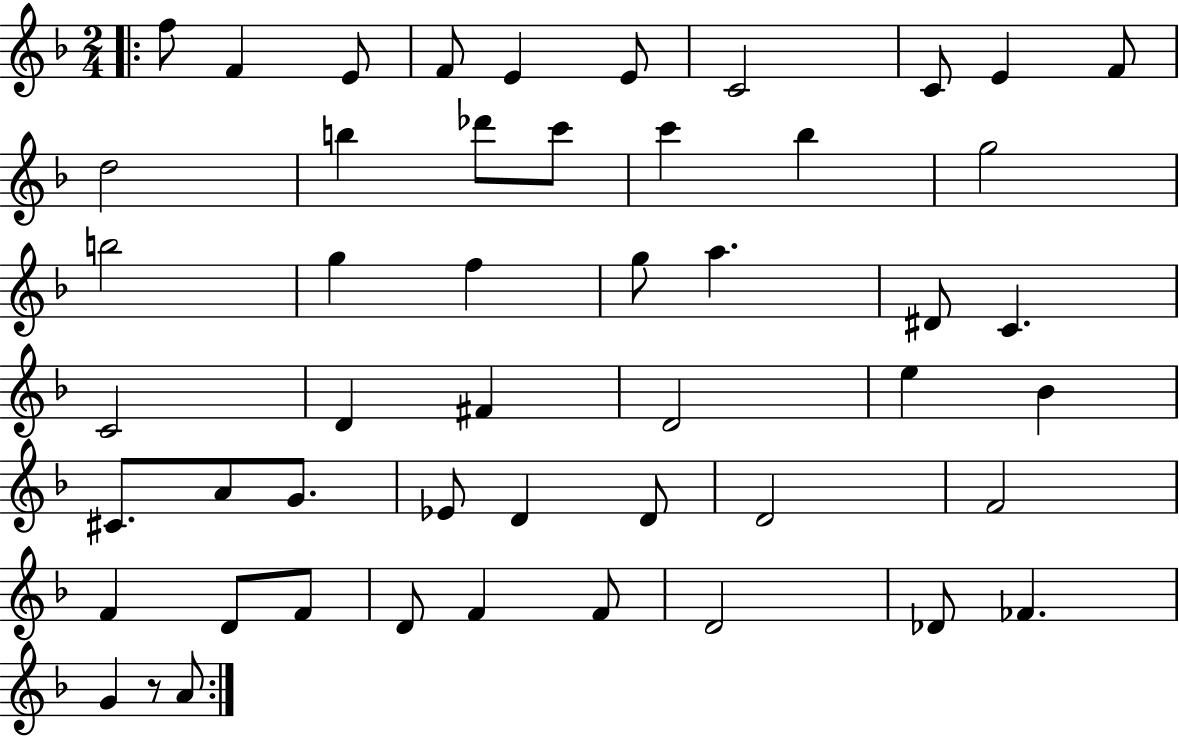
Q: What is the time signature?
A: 2/4